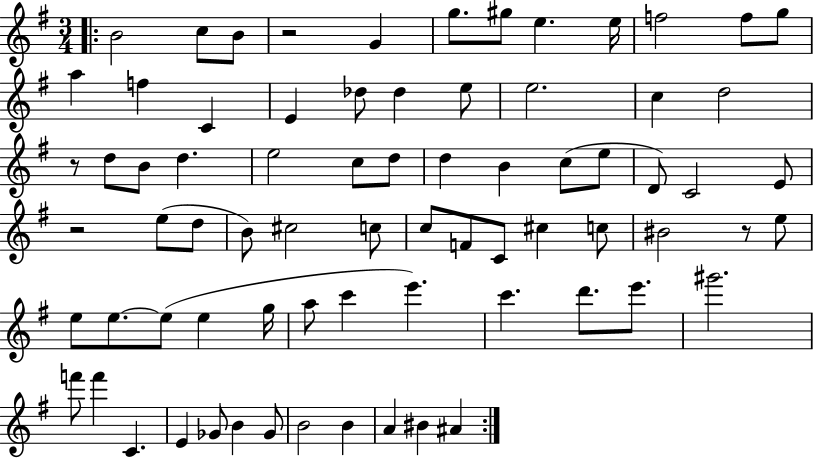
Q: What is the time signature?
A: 3/4